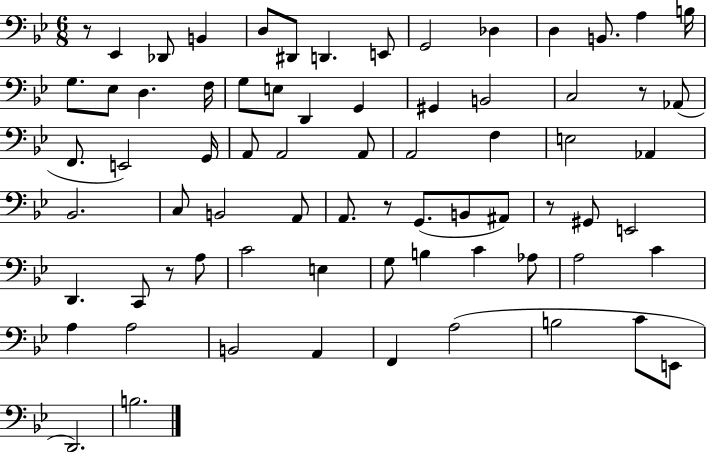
{
  \clef bass
  \numericTimeSignature
  \time 6/8
  \key bes \major
  r8 ees,4 des,8 b,4 | d8 dis,8 d,4. e,8 | g,2 des4 | d4 b,8. a4 b16 | \break g8. ees8 d4. f16 | g8 e8 d,4 g,4 | gis,4 b,2 | c2 r8 aes,8( | \break f,8. e,2) g,16 | a,8 a,2 a,8 | a,2 f4 | e2 aes,4 | \break bes,2. | c8 b,2 a,8 | a,8. r8 g,8.( b,8 ais,8) | r8 gis,8 e,2 | \break d,4. c,8 r8 a8 | c'2 e4 | g8 b4 c'4 aes8 | a2 c'4 | \break a4 a2 | b,2 a,4 | f,4 a2( | b2 c'8 e,8 | \break d,2.) | b2. | \bar "|."
}